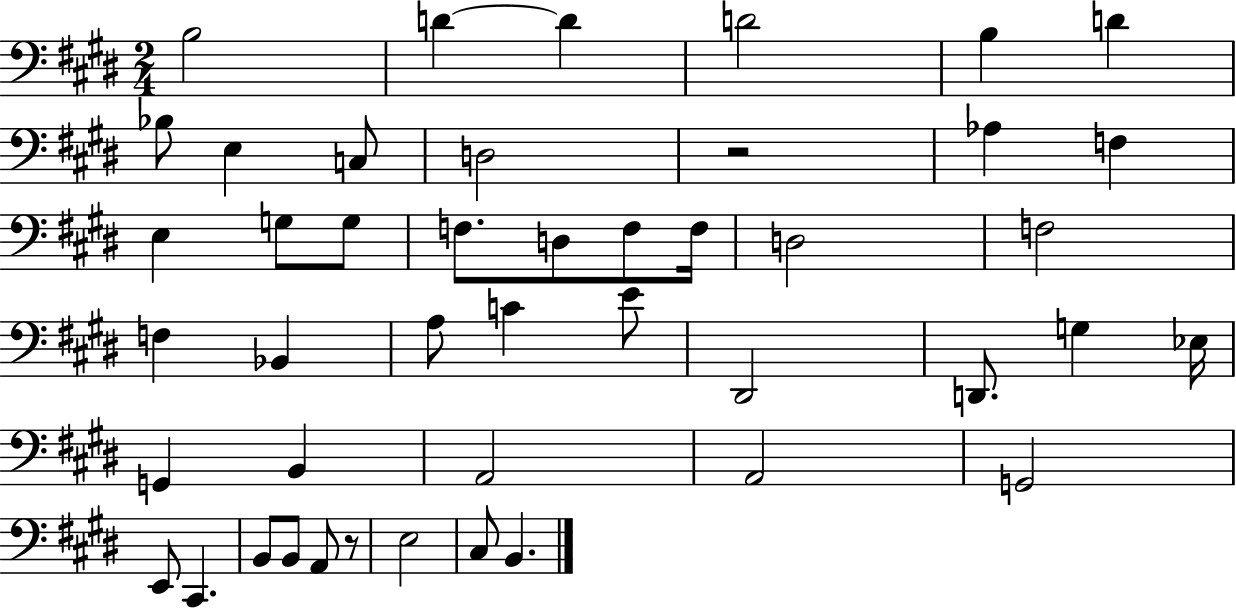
B3/h D4/q D4/q D4/h B3/q D4/q Bb3/e E3/q C3/e D3/h R/h Ab3/q F3/q E3/q G3/e G3/e F3/e. D3/e F3/e F3/s D3/h F3/h F3/q Bb2/q A3/e C4/q E4/e D#2/h D2/e. G3/q Eb3/s G2/q B2/q A2/h A2/h G2/h E2/e C#2/q. B2/e B2/e A2/e R/e E3/h C#3/e B2/q.